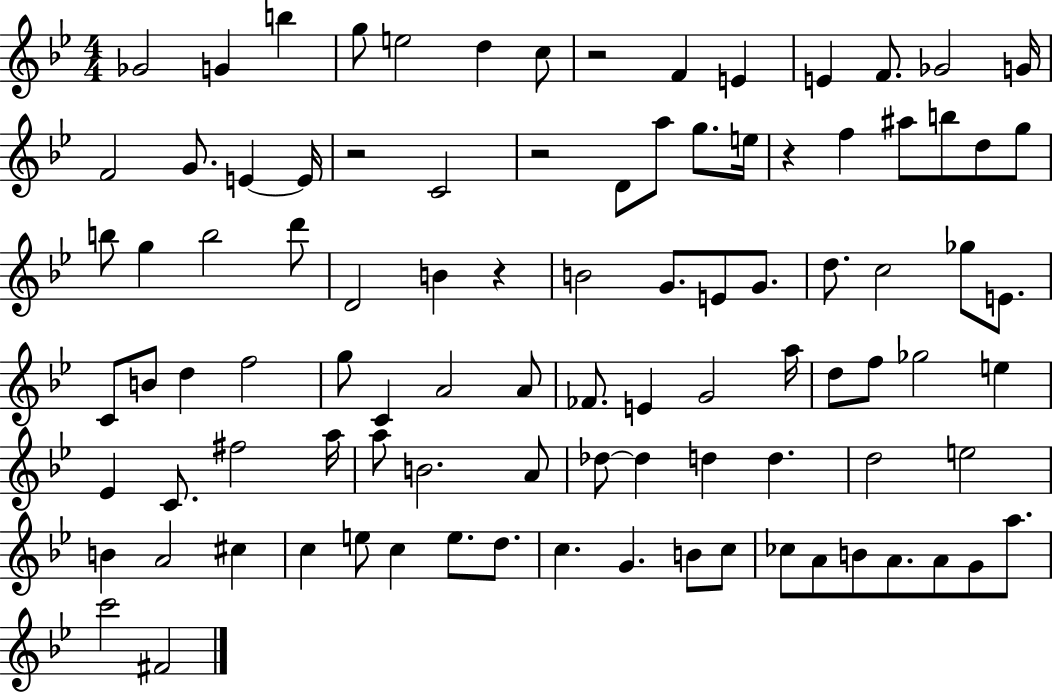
X:1
T:
M:4/4
L:1/8
K:Bb
_G4 =G2 =b2 | g =e4 d2 c | z4 F2 =E2 | =E2 F3/2 _G4 =G/2 |
F4 G3/2 =E2- =E/2 | z4 C4 | z4 D a g3/2 =e/2 | z2 f2 ^a =b d g |
=b g2 =b4 d' | D4 =B2 z2 | =B4 G3/2 =E G3/2 | d3/2 c4 _g =E3/2 |
C =B d2 f4 | g C2 A4 A | _F3/2 =E2 G4 a/2 | d f _g4 =e2 |
E2 C3/2 ^f4 a/2 | a =B6 A | _d- _d2 =d2 =d3 | d4 =e4 |
=B2 A4 ^c2 | c2 =e c2 =e3/2 d3/2 | c3 G3 =B c | _c A =B A3/2 A G a3/2 |
c'4 ^F4 |]